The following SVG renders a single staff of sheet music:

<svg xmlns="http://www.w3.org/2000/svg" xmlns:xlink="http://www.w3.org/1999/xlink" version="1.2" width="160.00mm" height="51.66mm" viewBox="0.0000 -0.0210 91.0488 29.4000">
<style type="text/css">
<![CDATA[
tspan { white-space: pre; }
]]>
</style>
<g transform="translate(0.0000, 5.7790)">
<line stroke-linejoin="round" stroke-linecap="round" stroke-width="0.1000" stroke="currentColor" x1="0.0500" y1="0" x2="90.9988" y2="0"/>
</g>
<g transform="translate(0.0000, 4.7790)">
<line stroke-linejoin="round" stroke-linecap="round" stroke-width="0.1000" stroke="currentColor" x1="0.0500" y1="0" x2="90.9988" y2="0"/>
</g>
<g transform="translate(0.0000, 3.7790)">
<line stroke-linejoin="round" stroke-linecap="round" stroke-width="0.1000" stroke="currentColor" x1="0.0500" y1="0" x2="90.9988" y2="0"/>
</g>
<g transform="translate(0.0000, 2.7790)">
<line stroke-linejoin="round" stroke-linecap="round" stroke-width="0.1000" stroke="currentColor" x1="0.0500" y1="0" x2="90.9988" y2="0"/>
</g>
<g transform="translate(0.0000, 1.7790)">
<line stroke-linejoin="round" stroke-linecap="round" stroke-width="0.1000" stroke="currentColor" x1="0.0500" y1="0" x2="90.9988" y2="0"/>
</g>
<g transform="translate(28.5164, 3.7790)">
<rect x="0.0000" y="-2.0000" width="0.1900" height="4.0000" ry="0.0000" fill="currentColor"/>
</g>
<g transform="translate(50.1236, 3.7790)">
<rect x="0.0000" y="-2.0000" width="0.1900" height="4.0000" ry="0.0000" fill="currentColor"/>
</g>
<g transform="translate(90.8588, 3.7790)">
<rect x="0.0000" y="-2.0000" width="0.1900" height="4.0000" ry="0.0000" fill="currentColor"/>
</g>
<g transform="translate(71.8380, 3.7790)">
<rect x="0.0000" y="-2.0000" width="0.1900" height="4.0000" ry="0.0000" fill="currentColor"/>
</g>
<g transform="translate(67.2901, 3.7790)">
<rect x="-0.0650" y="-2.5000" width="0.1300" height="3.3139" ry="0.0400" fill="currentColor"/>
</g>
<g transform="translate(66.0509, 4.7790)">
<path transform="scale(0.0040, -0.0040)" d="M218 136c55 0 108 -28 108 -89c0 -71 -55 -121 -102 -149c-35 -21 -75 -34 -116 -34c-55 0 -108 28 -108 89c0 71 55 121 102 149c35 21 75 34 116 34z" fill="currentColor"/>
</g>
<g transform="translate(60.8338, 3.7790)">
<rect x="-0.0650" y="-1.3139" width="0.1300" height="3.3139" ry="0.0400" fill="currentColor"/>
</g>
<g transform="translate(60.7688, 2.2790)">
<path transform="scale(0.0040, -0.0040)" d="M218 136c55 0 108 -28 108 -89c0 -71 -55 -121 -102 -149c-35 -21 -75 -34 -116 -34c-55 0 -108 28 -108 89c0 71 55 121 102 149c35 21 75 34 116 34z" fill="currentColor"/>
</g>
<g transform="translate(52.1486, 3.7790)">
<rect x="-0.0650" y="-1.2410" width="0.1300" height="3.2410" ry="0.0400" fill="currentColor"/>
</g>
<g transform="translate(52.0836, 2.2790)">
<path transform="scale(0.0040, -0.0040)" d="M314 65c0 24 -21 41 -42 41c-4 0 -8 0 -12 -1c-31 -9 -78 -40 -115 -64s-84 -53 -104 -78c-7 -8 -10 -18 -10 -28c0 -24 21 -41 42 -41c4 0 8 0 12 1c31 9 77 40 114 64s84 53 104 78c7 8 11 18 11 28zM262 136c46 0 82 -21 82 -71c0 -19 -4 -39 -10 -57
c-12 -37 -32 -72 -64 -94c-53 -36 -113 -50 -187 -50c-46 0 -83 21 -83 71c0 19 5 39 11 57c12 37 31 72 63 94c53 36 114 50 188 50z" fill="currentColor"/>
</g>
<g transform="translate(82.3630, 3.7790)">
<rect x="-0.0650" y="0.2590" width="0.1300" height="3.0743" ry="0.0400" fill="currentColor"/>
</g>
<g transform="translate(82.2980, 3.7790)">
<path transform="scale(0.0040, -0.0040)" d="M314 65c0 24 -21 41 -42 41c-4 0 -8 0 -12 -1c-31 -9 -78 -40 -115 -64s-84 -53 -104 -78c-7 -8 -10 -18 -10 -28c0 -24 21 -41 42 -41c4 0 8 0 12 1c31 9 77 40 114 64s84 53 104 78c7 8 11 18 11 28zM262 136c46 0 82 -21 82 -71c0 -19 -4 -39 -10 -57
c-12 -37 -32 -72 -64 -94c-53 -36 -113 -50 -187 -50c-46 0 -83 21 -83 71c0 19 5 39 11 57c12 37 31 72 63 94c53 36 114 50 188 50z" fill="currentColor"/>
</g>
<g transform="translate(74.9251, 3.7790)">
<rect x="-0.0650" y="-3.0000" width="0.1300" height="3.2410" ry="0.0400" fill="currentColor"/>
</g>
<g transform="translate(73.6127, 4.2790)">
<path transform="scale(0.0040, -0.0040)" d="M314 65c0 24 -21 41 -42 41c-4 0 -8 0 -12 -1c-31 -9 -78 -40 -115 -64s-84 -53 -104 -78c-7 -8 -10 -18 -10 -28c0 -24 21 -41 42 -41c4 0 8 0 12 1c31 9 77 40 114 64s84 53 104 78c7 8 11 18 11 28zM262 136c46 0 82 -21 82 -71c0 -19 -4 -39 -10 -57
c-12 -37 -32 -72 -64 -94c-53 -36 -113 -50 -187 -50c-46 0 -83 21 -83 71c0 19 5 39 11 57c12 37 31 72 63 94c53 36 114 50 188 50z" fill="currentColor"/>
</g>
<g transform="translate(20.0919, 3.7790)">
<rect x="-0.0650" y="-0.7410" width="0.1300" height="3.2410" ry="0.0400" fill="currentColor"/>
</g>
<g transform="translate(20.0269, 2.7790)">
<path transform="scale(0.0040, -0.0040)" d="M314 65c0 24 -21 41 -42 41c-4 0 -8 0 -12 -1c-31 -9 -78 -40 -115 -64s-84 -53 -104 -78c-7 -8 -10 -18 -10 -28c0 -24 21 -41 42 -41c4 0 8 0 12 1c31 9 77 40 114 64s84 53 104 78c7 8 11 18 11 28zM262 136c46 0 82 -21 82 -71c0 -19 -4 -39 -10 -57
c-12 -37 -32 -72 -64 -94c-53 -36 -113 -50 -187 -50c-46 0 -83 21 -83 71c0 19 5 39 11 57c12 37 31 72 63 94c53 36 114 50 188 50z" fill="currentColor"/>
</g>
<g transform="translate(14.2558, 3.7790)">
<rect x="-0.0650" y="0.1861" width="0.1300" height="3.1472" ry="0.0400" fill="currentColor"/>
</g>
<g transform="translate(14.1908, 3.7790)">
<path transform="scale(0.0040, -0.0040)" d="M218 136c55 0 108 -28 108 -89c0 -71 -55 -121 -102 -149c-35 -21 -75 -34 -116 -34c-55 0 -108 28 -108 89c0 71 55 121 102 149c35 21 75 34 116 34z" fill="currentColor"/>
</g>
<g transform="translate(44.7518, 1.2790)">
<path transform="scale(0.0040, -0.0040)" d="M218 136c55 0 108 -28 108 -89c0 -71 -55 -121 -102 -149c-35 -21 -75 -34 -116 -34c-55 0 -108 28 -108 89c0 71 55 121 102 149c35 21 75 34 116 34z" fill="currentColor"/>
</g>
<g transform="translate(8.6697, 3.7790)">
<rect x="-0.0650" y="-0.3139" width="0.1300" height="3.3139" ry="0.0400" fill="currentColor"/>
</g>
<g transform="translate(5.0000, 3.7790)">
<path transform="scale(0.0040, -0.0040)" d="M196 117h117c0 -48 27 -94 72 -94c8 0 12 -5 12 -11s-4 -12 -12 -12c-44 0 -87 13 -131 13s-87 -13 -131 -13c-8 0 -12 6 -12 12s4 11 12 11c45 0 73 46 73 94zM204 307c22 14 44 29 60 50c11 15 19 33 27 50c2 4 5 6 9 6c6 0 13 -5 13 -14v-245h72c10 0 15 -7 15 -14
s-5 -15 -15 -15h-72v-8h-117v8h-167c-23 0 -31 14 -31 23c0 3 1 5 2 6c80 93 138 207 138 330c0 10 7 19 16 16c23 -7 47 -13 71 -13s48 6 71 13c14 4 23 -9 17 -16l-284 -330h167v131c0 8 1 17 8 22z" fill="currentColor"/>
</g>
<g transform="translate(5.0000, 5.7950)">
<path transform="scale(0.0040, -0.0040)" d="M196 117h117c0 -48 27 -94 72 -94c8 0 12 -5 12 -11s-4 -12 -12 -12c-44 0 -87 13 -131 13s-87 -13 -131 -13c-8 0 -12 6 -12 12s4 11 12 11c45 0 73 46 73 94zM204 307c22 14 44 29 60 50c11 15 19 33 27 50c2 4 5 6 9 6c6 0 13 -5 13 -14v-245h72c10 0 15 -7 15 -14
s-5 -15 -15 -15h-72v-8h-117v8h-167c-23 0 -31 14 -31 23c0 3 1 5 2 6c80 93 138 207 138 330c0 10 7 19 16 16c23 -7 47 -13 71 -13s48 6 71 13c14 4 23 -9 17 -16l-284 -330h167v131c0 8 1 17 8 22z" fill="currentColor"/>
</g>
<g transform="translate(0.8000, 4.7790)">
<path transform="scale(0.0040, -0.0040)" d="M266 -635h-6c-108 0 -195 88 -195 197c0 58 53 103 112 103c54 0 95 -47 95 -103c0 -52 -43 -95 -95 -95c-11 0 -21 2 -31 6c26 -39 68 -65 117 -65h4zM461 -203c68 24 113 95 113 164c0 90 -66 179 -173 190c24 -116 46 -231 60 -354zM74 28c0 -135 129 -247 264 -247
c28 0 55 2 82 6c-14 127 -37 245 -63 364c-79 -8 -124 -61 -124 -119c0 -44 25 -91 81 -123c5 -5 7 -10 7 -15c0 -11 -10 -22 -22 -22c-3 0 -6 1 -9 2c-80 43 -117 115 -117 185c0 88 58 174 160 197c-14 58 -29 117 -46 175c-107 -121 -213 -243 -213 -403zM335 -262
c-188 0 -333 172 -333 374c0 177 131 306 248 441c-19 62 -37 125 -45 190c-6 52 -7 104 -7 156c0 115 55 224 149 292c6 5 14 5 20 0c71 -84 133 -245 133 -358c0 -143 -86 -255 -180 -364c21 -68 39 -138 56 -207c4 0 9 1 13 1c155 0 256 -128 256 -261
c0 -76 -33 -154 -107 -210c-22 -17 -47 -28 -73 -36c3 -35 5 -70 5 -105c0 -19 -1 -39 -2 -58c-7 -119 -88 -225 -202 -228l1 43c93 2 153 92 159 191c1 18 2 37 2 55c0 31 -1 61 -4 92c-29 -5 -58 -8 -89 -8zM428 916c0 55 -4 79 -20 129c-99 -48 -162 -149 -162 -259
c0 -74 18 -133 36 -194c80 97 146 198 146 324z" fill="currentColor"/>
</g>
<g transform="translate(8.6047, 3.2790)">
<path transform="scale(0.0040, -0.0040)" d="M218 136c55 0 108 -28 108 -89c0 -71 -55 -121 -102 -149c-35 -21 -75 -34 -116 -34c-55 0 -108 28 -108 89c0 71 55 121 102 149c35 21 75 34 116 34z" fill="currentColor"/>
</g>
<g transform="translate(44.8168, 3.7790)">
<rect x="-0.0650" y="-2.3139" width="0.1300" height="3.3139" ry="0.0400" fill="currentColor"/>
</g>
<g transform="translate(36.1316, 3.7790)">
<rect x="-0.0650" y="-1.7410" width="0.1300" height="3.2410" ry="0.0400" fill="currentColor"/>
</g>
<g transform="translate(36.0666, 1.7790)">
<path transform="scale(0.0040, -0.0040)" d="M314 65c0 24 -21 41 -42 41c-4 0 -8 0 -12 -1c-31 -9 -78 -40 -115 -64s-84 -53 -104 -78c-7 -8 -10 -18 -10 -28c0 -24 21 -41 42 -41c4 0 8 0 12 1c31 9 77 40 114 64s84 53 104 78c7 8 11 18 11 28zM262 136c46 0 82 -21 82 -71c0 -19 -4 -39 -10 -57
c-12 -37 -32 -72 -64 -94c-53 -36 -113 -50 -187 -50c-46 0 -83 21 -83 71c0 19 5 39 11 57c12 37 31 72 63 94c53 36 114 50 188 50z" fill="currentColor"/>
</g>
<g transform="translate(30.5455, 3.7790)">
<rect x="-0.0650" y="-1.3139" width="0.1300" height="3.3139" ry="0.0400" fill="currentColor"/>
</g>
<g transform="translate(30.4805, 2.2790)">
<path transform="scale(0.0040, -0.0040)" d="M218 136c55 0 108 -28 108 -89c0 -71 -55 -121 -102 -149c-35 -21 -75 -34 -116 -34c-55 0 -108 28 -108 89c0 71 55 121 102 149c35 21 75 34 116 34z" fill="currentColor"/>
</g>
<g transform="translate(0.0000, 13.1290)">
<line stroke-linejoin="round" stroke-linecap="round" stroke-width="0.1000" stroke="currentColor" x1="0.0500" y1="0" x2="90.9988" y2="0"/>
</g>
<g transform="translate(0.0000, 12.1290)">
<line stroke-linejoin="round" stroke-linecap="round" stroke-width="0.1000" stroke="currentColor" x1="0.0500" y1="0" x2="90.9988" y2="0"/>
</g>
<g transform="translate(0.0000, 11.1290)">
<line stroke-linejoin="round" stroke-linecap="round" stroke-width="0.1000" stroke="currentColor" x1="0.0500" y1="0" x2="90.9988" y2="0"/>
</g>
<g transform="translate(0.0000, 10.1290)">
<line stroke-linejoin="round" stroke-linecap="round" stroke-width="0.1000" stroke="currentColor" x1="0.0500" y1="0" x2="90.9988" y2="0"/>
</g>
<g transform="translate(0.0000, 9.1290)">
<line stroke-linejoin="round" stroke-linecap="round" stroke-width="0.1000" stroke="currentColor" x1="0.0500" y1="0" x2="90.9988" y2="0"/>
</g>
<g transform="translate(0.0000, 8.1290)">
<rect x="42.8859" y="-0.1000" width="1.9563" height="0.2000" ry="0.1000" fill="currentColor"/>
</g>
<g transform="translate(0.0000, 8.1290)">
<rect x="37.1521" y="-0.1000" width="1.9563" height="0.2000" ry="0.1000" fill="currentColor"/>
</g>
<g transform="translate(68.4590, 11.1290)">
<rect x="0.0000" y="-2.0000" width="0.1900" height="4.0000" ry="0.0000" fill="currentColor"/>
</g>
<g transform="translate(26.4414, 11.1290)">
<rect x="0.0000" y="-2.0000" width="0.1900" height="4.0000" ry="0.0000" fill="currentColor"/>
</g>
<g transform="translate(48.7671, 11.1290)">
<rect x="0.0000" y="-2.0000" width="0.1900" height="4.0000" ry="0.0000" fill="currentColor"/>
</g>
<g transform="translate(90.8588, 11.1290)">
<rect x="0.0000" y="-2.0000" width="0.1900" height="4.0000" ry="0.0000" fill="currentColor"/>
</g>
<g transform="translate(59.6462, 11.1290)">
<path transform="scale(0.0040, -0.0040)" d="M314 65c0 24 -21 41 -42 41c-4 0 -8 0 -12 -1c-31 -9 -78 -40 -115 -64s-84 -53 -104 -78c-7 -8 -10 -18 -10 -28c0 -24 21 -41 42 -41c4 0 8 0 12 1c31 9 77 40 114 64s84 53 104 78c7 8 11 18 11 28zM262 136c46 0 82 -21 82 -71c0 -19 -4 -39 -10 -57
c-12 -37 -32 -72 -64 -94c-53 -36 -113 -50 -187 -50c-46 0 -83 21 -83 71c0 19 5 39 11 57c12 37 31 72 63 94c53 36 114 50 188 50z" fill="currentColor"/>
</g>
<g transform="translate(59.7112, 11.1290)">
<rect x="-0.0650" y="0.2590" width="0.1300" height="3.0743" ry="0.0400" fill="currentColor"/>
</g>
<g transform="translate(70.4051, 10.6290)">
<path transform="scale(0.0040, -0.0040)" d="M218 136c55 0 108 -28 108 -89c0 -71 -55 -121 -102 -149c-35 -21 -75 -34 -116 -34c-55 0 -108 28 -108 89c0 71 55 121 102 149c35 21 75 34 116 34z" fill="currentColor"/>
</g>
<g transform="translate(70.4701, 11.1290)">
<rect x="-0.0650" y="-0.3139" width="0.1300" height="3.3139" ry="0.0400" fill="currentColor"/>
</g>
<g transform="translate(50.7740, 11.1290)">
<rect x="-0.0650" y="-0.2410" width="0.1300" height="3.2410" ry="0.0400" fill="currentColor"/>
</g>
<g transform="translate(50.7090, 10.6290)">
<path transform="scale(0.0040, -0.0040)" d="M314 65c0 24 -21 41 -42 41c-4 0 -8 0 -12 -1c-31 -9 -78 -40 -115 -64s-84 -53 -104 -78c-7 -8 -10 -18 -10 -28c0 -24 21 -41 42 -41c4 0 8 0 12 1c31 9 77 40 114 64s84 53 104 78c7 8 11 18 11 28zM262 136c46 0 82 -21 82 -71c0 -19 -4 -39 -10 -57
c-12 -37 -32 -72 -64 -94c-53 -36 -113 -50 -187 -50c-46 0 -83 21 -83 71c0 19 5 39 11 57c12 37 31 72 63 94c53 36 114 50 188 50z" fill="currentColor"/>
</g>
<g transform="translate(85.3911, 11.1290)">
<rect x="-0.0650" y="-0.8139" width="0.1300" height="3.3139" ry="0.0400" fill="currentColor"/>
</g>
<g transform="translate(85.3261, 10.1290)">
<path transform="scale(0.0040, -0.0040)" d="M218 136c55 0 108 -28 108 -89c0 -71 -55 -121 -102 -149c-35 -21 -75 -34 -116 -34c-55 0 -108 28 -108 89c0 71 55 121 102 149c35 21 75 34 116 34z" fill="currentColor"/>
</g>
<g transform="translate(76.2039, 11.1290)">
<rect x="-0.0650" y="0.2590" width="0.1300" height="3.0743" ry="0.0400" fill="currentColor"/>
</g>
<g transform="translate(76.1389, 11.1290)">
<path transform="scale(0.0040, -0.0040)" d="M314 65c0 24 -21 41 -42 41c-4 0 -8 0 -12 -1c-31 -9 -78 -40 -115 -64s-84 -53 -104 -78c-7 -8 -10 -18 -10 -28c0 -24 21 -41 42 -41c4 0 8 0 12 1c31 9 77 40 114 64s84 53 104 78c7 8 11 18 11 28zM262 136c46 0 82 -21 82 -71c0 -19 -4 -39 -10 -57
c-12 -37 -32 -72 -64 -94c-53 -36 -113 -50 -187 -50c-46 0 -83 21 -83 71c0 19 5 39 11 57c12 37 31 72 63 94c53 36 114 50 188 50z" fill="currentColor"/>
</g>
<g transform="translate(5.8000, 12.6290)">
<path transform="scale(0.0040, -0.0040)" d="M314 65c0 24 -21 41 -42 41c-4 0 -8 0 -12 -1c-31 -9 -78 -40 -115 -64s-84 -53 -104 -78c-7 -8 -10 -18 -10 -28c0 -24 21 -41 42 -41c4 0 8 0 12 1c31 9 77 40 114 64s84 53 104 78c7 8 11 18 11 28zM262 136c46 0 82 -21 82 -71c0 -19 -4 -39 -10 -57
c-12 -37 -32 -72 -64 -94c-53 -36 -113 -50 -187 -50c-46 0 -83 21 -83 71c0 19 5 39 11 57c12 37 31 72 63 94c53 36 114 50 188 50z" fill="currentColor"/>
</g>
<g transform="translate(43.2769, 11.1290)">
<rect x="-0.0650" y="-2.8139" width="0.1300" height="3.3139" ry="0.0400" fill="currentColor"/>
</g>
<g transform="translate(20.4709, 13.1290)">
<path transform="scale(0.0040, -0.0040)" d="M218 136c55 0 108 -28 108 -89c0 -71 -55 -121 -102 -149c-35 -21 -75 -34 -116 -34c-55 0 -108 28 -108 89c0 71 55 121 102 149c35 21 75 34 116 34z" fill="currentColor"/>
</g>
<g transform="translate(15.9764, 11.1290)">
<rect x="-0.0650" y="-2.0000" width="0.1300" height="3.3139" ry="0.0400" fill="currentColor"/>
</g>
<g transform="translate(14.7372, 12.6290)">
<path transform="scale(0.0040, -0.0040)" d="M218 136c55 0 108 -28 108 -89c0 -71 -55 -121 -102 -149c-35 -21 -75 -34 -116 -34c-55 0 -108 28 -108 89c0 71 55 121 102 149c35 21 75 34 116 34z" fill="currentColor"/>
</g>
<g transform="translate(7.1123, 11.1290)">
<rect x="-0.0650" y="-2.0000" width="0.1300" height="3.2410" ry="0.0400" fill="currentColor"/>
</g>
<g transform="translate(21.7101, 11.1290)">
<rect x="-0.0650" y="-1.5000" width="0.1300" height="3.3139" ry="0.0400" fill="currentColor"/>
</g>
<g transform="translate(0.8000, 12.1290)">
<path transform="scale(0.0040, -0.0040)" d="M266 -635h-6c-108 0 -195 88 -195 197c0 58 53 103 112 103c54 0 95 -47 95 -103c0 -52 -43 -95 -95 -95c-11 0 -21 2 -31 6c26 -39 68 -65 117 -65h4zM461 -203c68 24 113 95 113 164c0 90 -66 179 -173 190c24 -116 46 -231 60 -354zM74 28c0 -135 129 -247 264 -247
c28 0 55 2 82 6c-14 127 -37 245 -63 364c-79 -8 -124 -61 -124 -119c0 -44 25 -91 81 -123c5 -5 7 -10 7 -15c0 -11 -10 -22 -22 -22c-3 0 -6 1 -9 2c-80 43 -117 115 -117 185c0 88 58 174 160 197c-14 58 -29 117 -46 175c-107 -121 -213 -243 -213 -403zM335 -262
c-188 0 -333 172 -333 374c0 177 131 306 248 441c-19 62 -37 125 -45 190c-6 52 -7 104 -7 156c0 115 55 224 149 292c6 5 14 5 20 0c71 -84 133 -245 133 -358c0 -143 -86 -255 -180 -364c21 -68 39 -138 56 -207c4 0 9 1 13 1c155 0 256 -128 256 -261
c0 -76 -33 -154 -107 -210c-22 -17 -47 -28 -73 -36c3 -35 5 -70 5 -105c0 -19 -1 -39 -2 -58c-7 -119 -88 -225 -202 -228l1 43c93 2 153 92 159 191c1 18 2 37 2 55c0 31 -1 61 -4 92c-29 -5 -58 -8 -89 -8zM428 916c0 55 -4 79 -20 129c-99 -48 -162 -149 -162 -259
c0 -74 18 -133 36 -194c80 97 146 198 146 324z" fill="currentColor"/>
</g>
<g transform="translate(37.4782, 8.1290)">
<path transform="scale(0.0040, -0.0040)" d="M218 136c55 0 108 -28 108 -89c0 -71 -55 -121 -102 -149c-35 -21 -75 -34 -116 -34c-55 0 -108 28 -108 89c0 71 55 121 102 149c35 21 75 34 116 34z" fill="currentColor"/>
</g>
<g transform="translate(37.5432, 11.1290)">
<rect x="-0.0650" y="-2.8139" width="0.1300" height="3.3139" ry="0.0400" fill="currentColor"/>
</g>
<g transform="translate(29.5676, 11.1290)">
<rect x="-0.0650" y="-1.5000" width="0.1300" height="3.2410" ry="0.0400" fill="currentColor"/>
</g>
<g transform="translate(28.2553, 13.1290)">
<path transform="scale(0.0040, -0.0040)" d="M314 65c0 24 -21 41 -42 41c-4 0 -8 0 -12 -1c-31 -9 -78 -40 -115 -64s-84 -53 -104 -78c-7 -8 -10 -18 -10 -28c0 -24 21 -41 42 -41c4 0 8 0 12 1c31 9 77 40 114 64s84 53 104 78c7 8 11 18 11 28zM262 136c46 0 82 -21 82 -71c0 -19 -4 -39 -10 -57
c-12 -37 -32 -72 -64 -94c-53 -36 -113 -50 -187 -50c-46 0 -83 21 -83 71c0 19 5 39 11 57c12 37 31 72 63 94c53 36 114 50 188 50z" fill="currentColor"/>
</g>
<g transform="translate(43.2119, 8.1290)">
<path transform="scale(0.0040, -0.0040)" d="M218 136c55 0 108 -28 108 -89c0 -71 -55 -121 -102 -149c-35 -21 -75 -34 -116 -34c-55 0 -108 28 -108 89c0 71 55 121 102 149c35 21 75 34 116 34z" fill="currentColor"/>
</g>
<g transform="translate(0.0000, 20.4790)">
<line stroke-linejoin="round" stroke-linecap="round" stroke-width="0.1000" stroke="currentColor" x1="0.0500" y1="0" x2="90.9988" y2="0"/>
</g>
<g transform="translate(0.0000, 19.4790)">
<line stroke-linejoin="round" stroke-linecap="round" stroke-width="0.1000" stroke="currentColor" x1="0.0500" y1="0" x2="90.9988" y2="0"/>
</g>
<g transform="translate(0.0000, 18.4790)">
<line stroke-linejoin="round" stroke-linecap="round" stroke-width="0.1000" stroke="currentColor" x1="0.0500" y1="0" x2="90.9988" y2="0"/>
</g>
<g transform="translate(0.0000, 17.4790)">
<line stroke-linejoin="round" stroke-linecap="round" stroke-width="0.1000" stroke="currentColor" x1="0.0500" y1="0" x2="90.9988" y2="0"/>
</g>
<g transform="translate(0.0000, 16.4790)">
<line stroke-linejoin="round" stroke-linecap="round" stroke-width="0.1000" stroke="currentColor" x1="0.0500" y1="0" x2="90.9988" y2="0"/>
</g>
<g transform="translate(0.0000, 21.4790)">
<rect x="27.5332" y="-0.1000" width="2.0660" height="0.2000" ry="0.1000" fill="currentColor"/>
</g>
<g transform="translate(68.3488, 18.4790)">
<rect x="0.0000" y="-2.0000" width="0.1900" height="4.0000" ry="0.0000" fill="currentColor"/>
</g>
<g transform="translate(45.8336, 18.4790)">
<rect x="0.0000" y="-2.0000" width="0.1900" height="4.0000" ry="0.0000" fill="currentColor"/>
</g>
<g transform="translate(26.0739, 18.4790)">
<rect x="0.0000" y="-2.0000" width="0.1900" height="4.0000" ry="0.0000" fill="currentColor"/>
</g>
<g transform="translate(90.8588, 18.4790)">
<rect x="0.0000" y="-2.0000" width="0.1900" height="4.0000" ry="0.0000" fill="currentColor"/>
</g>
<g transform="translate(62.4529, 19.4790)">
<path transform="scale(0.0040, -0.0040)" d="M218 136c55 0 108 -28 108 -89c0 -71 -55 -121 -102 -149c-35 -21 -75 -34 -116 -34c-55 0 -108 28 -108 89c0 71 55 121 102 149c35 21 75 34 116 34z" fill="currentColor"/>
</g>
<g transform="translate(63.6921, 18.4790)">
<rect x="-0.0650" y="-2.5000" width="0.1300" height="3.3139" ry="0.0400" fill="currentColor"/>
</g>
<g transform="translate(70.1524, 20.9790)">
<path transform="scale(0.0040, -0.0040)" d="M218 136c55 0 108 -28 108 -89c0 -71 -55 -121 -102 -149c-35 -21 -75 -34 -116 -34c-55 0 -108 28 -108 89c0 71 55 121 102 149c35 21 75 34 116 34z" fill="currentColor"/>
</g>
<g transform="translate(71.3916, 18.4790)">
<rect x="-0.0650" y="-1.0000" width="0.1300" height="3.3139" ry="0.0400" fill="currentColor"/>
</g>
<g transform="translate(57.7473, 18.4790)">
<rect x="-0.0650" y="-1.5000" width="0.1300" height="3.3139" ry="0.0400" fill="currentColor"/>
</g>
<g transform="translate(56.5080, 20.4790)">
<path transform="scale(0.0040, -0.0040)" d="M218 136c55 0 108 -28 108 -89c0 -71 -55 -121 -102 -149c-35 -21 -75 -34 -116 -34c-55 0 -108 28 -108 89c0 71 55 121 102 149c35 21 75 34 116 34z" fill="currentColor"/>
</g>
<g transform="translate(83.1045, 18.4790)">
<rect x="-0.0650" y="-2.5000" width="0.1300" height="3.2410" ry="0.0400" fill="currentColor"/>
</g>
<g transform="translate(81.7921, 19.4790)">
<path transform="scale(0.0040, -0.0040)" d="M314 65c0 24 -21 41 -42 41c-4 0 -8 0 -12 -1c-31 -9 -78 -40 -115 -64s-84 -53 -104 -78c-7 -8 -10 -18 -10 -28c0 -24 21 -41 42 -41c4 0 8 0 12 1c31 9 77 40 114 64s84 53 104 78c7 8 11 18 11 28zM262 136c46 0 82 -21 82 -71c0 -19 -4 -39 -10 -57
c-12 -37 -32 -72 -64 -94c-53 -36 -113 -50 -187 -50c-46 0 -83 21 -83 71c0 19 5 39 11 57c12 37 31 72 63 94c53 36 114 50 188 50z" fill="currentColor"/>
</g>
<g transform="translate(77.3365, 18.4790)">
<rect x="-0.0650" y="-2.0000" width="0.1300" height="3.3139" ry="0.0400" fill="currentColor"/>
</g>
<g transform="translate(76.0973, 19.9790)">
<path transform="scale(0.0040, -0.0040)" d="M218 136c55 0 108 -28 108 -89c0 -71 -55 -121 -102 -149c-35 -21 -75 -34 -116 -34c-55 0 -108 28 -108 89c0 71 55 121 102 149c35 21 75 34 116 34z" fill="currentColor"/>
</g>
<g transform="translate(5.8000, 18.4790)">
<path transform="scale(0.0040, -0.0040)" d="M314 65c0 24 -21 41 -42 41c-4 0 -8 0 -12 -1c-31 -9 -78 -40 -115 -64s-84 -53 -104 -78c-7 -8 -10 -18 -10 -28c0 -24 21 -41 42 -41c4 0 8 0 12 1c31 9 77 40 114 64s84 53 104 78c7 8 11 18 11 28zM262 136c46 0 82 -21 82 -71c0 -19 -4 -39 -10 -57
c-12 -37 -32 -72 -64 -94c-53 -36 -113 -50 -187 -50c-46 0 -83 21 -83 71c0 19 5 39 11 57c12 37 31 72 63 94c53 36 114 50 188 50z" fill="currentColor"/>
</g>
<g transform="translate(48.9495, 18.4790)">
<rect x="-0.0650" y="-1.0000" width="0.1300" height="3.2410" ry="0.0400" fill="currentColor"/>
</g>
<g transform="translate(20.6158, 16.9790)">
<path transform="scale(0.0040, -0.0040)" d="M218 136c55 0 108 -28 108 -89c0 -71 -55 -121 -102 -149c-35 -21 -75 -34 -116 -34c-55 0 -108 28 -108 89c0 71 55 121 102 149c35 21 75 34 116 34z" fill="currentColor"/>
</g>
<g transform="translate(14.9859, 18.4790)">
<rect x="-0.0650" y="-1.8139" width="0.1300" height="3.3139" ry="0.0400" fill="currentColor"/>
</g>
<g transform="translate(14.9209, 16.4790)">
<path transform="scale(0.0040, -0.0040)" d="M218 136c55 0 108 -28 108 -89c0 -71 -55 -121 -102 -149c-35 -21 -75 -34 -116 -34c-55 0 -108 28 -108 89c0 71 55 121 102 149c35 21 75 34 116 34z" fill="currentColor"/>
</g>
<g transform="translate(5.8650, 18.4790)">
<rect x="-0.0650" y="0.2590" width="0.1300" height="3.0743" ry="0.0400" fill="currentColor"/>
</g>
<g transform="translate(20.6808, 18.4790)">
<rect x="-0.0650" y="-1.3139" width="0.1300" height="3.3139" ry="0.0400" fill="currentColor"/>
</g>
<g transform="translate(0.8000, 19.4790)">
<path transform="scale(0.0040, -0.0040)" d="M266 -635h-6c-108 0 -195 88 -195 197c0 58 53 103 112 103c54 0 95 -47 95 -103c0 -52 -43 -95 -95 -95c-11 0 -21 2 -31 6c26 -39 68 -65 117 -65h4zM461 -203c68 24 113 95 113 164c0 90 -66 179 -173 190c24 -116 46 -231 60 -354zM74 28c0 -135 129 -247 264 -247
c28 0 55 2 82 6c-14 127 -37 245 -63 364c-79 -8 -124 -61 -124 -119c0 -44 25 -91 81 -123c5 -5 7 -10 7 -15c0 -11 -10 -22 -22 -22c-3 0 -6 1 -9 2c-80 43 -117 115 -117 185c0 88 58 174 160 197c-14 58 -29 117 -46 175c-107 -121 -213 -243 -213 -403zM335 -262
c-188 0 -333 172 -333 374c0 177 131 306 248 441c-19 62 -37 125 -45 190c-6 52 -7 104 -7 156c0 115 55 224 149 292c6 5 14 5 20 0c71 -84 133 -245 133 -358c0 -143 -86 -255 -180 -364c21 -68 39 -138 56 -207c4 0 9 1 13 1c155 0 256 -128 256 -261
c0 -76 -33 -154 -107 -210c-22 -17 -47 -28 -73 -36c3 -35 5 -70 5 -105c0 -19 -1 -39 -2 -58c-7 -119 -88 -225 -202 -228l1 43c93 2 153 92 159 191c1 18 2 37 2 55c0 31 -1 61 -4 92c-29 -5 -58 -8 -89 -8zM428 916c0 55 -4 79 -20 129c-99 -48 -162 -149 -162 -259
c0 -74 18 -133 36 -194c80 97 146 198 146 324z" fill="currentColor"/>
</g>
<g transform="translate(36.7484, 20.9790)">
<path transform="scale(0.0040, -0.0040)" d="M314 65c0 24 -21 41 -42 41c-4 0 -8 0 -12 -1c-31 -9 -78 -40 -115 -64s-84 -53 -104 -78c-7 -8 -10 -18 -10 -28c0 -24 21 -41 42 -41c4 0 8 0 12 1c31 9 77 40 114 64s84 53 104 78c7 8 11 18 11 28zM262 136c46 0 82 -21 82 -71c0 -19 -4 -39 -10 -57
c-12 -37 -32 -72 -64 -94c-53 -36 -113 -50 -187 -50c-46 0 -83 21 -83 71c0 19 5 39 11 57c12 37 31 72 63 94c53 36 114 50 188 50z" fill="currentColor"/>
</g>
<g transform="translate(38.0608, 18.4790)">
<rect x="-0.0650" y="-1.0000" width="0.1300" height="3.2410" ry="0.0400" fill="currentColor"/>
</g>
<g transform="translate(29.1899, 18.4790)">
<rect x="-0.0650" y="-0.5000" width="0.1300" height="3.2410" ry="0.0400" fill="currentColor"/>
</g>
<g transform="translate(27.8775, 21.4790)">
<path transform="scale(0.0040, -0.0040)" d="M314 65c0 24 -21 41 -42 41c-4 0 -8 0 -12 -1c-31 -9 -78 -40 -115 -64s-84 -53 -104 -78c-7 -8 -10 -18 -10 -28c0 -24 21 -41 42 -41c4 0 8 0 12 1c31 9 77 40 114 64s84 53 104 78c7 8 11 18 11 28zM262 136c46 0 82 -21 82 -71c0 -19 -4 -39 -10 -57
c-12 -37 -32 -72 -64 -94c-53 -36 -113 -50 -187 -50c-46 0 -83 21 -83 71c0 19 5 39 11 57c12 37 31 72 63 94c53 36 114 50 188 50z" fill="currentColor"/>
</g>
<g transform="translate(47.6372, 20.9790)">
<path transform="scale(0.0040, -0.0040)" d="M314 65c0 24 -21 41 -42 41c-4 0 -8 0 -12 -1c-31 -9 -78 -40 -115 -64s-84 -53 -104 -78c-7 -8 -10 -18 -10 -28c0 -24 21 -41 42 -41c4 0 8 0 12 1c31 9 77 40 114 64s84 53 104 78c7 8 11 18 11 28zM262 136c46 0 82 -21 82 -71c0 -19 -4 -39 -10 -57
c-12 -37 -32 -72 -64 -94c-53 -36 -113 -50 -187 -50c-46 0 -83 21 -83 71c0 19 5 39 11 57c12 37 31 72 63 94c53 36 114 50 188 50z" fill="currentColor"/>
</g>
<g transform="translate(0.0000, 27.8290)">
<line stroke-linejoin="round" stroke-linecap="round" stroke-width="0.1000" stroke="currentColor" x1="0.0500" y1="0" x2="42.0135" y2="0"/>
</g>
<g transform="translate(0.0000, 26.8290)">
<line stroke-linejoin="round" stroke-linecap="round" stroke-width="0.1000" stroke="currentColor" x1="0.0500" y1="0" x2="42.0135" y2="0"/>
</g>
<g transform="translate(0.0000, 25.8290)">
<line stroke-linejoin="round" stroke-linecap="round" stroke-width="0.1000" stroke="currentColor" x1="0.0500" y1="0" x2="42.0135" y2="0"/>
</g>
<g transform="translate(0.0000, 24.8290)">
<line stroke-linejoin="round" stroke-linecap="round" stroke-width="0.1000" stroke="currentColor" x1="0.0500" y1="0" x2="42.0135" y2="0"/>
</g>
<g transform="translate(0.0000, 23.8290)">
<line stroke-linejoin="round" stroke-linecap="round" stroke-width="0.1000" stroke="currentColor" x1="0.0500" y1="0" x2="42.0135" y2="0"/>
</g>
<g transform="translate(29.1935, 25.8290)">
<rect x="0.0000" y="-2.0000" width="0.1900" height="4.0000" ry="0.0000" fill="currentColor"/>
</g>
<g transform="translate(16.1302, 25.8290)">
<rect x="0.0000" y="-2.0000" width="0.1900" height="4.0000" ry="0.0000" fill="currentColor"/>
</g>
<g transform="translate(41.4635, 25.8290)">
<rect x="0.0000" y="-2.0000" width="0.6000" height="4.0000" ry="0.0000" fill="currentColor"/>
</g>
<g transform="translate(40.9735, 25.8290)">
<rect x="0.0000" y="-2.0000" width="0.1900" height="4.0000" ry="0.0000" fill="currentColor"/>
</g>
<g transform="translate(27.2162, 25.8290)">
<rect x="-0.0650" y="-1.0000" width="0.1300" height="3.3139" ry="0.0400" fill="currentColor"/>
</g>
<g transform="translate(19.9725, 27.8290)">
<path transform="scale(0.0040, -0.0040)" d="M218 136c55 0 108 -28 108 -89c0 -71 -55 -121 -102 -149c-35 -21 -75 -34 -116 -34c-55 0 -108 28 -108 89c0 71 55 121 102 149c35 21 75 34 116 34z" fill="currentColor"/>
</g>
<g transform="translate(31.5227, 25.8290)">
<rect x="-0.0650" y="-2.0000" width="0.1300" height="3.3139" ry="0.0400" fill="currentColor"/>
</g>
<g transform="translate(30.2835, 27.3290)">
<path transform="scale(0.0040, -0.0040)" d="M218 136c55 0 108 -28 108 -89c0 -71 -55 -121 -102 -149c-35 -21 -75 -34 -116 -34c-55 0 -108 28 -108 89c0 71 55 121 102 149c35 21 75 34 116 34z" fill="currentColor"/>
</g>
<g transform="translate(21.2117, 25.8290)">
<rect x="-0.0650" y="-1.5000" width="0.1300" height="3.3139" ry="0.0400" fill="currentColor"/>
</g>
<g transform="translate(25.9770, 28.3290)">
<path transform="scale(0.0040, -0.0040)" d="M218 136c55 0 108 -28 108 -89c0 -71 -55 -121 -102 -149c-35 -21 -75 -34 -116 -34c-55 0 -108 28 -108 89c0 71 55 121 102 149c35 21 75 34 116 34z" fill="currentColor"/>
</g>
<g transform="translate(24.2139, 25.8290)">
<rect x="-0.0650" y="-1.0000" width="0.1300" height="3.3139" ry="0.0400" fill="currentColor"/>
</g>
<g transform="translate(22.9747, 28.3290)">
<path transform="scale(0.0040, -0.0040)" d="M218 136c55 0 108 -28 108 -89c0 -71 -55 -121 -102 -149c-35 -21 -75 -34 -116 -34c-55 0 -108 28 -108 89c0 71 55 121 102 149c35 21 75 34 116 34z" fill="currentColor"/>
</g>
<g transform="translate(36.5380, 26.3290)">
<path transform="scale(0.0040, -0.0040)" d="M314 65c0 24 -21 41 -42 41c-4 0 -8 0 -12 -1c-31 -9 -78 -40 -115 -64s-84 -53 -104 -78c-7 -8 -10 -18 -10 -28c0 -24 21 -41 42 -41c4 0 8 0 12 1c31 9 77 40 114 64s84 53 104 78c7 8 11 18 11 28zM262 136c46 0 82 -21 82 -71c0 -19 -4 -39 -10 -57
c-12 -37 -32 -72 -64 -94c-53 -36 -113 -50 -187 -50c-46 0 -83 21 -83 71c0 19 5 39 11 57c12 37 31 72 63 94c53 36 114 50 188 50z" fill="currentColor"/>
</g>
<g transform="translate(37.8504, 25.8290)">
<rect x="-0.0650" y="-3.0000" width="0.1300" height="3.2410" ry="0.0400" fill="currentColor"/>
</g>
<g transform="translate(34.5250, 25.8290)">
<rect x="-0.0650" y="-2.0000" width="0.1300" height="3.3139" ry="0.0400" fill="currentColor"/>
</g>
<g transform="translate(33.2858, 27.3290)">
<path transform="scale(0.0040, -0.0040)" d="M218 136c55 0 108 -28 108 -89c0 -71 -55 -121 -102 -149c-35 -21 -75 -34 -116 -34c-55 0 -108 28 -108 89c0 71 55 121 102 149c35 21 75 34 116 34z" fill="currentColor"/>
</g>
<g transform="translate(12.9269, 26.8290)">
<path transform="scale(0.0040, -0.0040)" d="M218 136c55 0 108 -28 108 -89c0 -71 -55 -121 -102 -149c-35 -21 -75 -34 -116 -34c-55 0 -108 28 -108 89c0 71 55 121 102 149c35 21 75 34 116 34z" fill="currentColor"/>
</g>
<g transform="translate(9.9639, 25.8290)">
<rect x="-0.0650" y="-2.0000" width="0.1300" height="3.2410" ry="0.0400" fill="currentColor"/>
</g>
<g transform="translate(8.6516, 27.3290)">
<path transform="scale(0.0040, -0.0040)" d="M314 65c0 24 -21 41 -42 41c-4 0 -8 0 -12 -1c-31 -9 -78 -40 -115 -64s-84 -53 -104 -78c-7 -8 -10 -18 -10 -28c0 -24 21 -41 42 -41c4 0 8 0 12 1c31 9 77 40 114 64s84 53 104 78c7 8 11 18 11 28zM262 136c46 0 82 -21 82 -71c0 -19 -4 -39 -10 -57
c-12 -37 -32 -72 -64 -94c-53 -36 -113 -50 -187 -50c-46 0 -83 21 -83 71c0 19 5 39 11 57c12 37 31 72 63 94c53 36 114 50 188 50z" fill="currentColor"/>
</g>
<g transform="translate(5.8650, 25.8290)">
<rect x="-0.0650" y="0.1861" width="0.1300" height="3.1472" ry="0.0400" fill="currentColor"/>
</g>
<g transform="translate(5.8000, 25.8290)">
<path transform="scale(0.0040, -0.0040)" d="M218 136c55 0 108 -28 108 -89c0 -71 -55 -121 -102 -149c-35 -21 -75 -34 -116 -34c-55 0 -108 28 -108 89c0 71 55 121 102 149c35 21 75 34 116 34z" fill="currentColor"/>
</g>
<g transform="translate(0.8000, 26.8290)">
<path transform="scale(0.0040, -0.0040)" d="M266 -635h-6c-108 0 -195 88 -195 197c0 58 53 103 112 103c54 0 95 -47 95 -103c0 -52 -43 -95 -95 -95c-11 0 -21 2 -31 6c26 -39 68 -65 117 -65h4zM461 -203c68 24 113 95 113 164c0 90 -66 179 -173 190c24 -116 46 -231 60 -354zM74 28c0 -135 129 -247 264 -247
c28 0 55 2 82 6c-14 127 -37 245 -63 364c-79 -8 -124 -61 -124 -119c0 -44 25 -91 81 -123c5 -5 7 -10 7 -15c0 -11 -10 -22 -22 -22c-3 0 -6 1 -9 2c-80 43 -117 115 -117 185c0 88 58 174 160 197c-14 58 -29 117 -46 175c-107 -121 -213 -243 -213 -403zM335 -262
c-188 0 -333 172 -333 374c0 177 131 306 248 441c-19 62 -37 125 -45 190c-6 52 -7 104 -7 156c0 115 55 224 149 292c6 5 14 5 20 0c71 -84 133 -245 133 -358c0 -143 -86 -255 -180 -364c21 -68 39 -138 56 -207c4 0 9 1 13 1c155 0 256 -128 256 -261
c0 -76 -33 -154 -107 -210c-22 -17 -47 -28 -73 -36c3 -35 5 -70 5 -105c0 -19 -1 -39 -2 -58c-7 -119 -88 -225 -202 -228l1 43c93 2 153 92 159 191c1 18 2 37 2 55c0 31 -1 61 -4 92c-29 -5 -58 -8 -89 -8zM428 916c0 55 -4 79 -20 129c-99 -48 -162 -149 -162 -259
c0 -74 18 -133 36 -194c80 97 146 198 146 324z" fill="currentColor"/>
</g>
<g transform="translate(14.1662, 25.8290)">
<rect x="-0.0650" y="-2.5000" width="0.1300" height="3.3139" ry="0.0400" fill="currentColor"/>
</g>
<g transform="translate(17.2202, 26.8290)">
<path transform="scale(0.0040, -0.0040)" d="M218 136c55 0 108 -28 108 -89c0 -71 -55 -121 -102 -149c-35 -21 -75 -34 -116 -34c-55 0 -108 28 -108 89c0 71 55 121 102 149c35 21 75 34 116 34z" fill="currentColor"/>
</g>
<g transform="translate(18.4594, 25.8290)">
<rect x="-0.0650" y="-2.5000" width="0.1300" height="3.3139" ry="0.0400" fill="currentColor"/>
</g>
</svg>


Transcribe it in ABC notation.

X:1
T:
M:4/4
L:1/8
K:C
c2 B2 d4 | e2 f4 g2 | e4 e2 G2 | A4 B4 |
F4 F2 E2 | E4 a2 a2 | c4 B4 | c2 B4 d2 |
B4 f2 e2 | C4 D4 | D4 E2 G2 | D2 F2 G4 |
B2 F4 G2 | G2 E2 D2 D2 | F2 F2 A4 |]